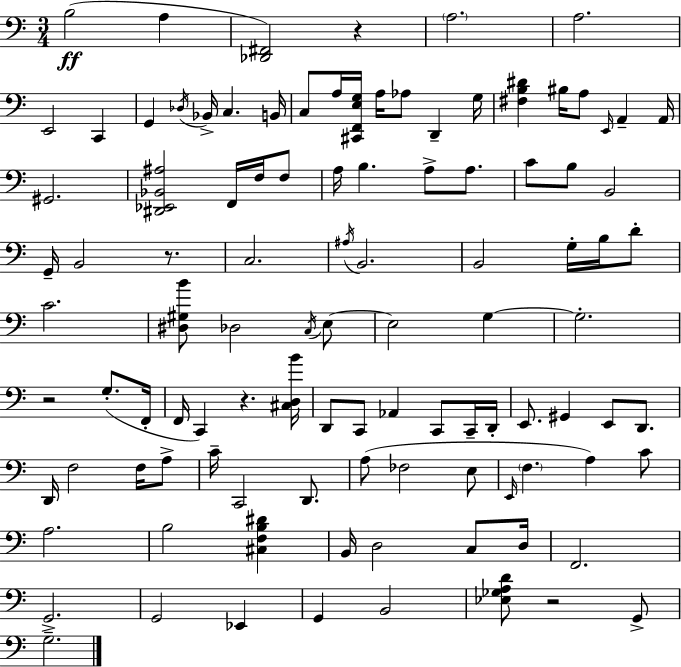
{
  \clef bass
  \numericTimeSignature
  \time 3/4
  \key a \minor
  b2(\ff a4 | <des, fis,>2) r4 | \parenthesize a2. | a2. | \break e,2 c,4 | g,4 \acciaccatura { des16 } bes,16-> c4. b,16 | c8 a16 <cis, f, e g>16 a16 aes8 d,4-- g16 | <fis b dis'>4 bis16 a8 \grace { e,16 } a,4-- a,16 | \break gis,2. | <dis, ees, bes, ais>2 f,16 f16 f8 | a16 b4. a8-> a8. | c'8 b8 b,2 | \break g,16-- b,2 r8. | c2. | \acciaccatura { ais16 } b,2. | b,2 g16-. b16 d'8-. | \break c'2. | <dis gis b'>8 des2 \acciaccatura { c16 } e8~ | e2 g4~ | g2.-. | \break r2 g8.-.( f,16-. | f,16 c,4) r4. <cis d b'>16 | d,8 c,8 aes,4 c,8 c,16-- d,16-. | e,8. gis,4 e,8 d,8. | \break d,16 f2 f16 a8-> | c'16-- c,2 d,8. | a8( fes2 e8 | \grace { e,16 } \parenthesize f4. a4) c'8 | \break a2. | b2 <cis f b dis'>4 | b,16 d2 c8 d16 | f,2. | \break g,2.-> | g,2 ees,4 | g,4 b,2 | <ees ges a d'>8 r2 g,8-> | \break g2.-- | \bar "|."
}